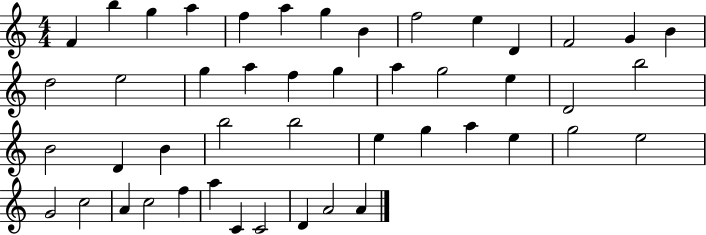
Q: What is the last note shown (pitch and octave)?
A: A4